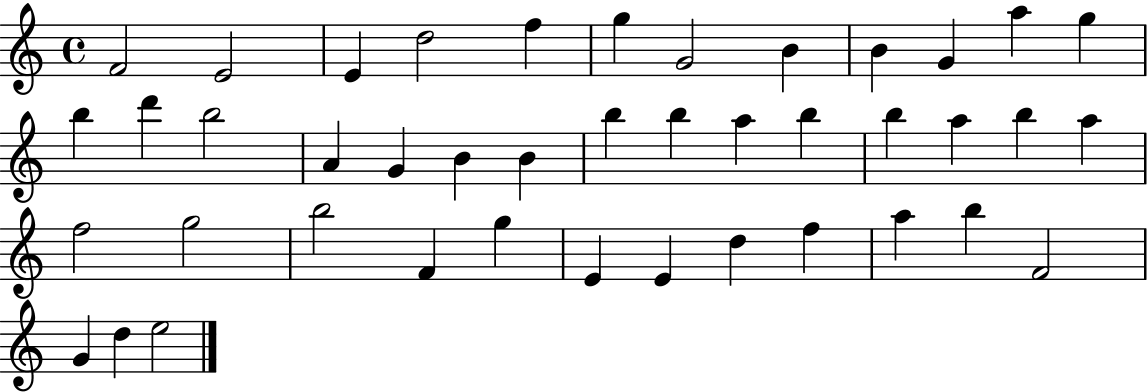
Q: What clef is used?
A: treble